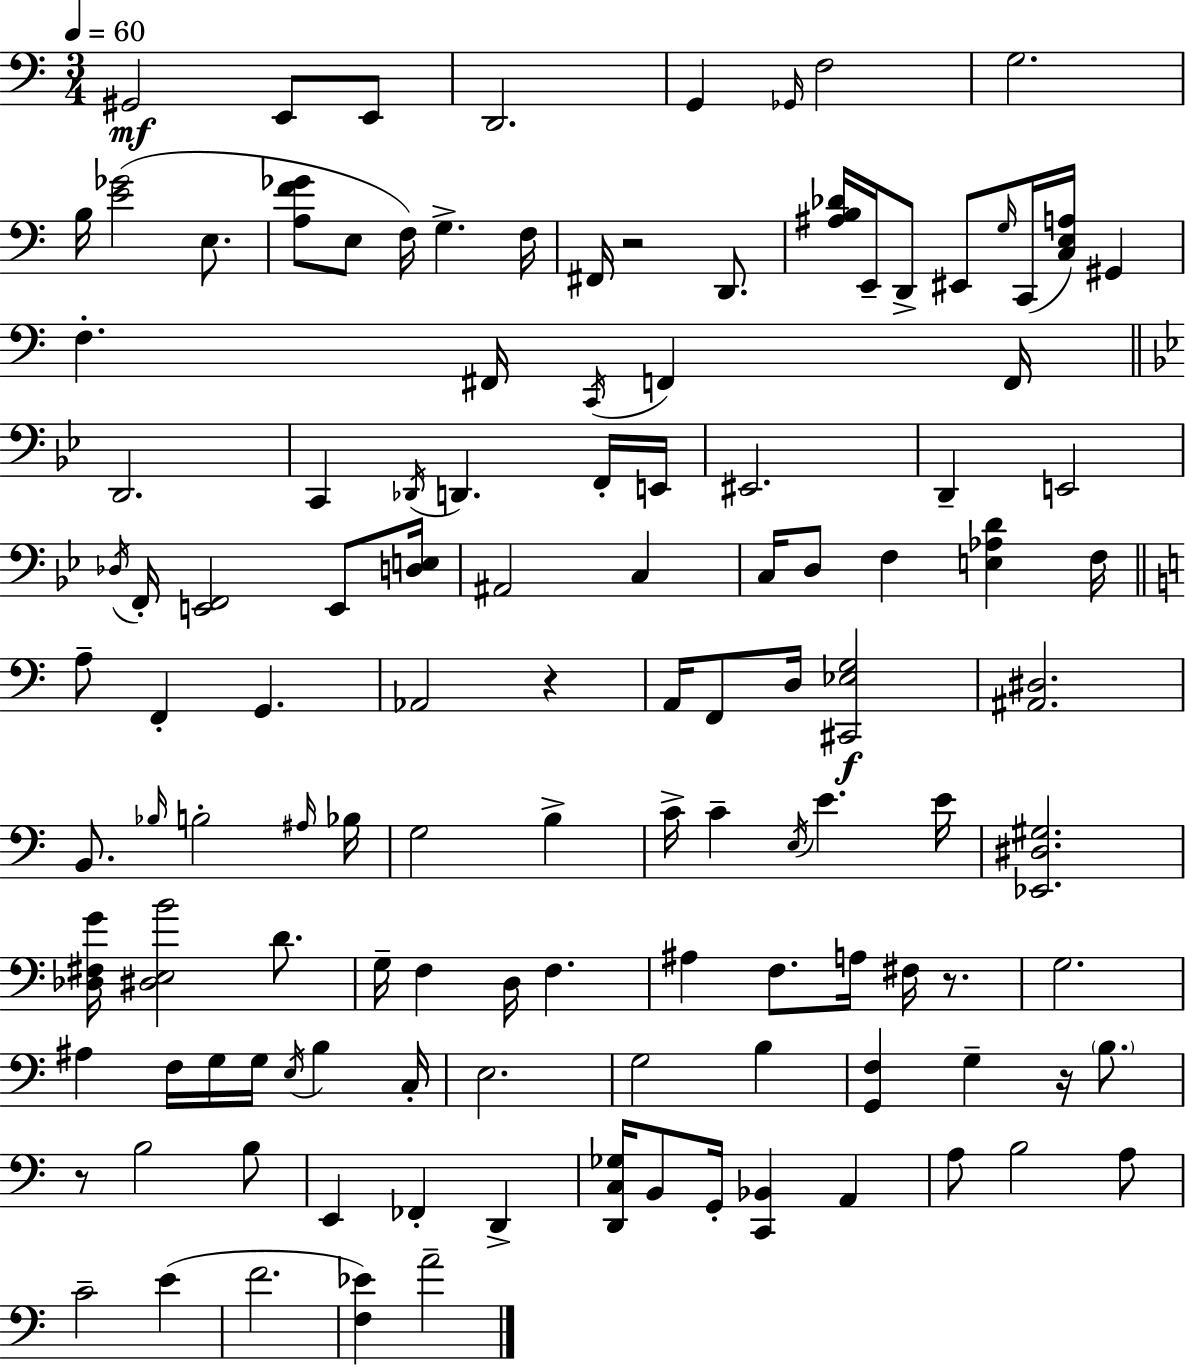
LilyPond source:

{
  \clef bass
  \numericTimeSignature
  \time 3/4
  \key a \minor
  \tempo 4 = 60
  gis,2\mf e,8 e,8 | d,2. | g,4 \grace { ges,16 } f2 | g2. | \break b16 <e' ges'>2( e8. | <a f' ges'>8 e8 f16) g4.-> f16 | fis,16 r2 d,8. | <ais b des'>16 e,16-- d,8-> eis,8 \grace { g16 }( c,16 <c e a>16) gis,4 | \break f4.-. fis,16 \acciaccatura { c,16 } f,4 f,16 | \bar "||" \break \key bes \major d,2. | c,4 \acciaccatura { des,16 } d,4. f,16-. e,16 | eis,2. | d,4-- e,2 | \break \acciaccatura { des16 } f,16-. <e, f,>2 e,8 <d e>16 | ais,2 c4 | c16 d8 f4 <e aes d'>4 f16 | \bar "||" \break \key a \minor a8-- f,4-. g,4. | aes,2 r4 | a,16 f,8 d16 <cis, ees g>2\f | <ais, dis>2. | \break b,8. \grace { bes16 } b2-. \grace { ais16 } bes16 | g2 b4-> | c'16-> c'4-- \acciaccatura { e16 } e'4. e'16 | <ees, dis gis>2. | \break <des fis g'>16 <dis e b'>2 d'8. | g16-- f4 d16 f4. | ais4 f8. a16 fis16 r8. | g2. | \break ais4 f16 g16 g16 \acciaccatura { e16 } b4 c16-. | e2. | g2 b4 | <g, f>4 g4-- r16 \parenthesize b8. | \break r8 b2 b8 | e,4 fes,4-. d,4-> | <d, c ges>16 b,8 g,16-. <c, bes,>4 a,4 | a8 b2 a8 | \break c'2-- e'4( | f'2. | <f ees'>4) a'2-- | \bar "|."
}